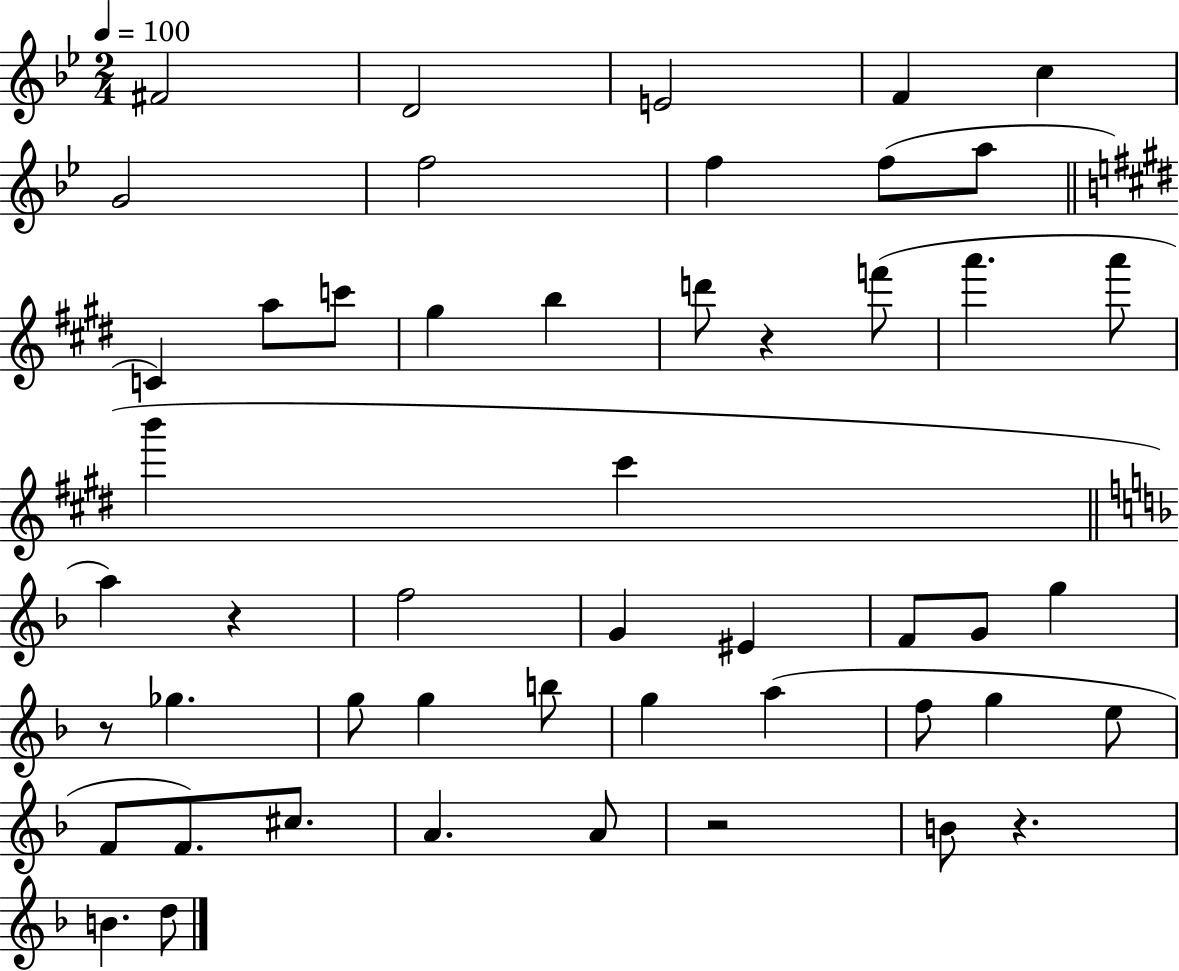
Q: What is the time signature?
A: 2/4